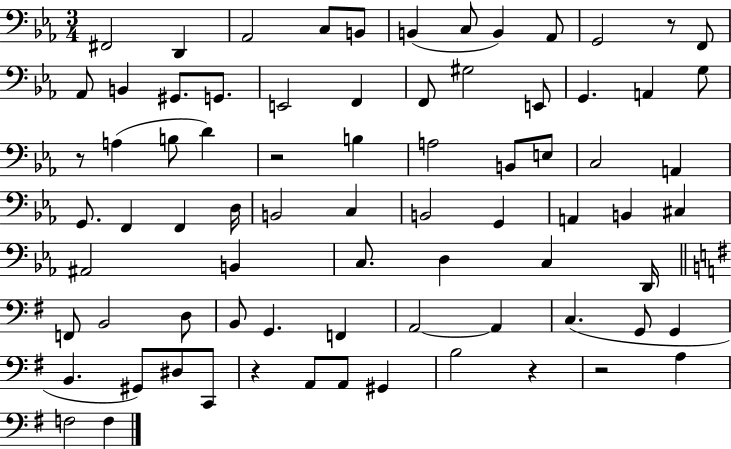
F#2/h D2/q Ab2/h C3/e B2/e B2/q C3/e B2/q Ab2/e G2/h R/e F2/e Ab2/e B2/q G#2/e. G2/e. E2/h F2/q F2/e G#3/h E2/e G2/q. A2/q G3/e R/e A3/q B3/e D4/q R/h B3/q A3/h B2/e E3/e C3/h A2/q G2/e. F2/q F2/q D3/s B2/h C3/q B2/h G2/q A2/q B2/q C#3/q A#2/h B2/q C3/e. D3/q C3/q D2/s F2/e B2/h D3/e B2/e G2/q. F2/q A2/h A2/q C3/q. G2/e G2/q B2/q. G#2/e D#3/e C2/e R/q A2/e A2/e G#2/q B3/h R/q R/h A3/q F3/h F3/q